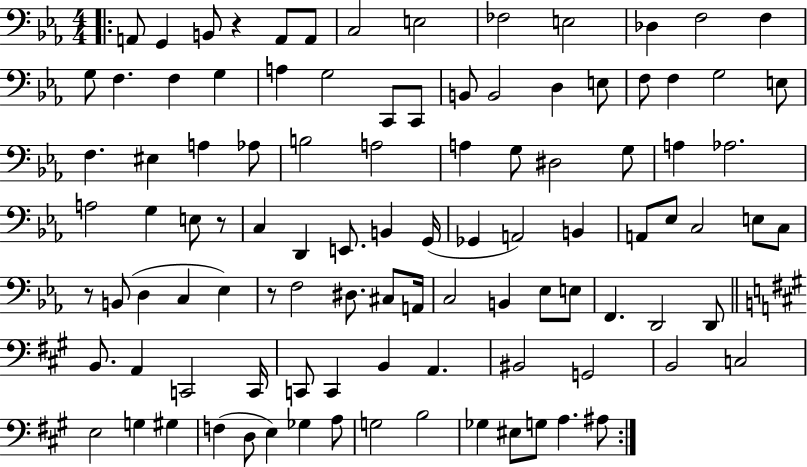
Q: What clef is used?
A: bass